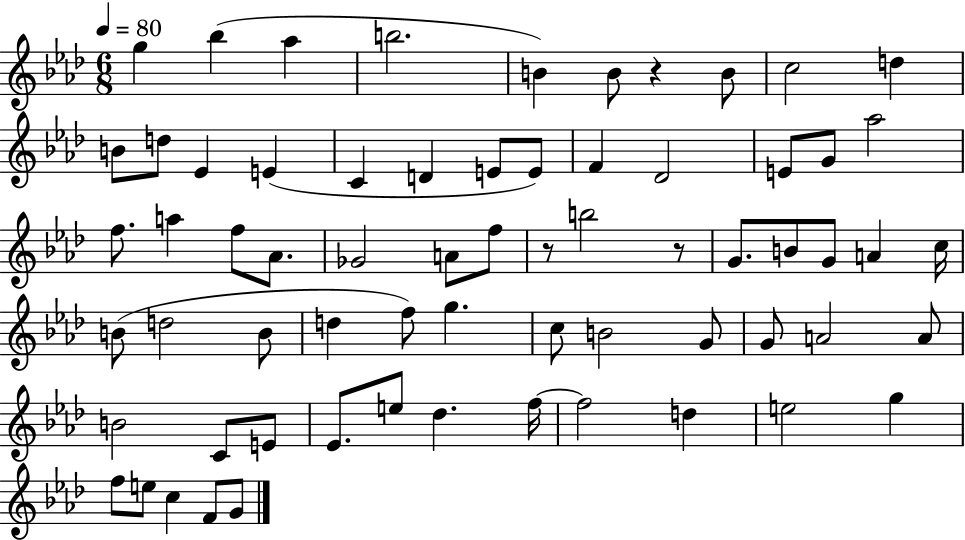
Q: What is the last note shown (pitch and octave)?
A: G4